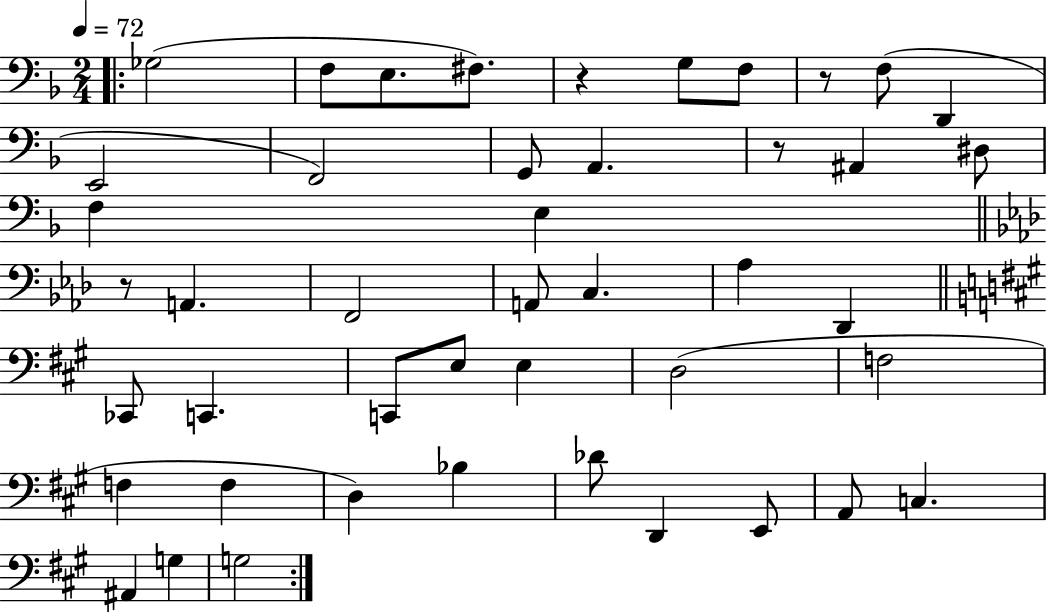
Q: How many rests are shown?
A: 4